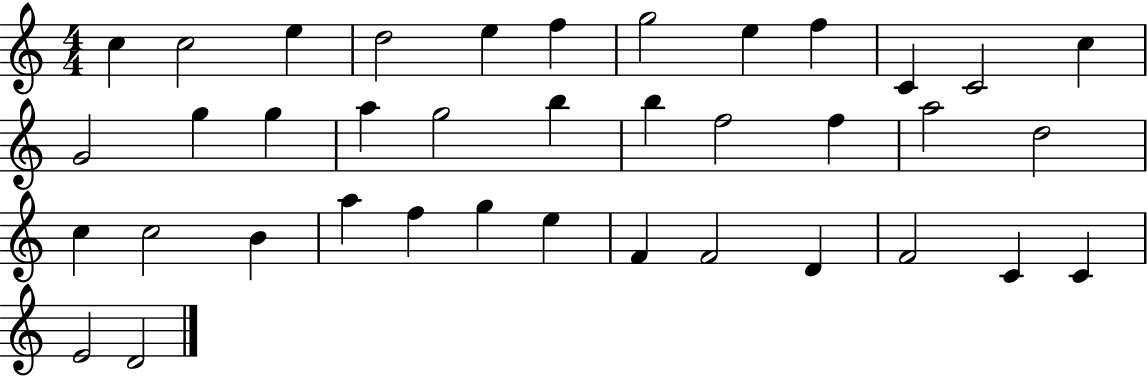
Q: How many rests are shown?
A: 0